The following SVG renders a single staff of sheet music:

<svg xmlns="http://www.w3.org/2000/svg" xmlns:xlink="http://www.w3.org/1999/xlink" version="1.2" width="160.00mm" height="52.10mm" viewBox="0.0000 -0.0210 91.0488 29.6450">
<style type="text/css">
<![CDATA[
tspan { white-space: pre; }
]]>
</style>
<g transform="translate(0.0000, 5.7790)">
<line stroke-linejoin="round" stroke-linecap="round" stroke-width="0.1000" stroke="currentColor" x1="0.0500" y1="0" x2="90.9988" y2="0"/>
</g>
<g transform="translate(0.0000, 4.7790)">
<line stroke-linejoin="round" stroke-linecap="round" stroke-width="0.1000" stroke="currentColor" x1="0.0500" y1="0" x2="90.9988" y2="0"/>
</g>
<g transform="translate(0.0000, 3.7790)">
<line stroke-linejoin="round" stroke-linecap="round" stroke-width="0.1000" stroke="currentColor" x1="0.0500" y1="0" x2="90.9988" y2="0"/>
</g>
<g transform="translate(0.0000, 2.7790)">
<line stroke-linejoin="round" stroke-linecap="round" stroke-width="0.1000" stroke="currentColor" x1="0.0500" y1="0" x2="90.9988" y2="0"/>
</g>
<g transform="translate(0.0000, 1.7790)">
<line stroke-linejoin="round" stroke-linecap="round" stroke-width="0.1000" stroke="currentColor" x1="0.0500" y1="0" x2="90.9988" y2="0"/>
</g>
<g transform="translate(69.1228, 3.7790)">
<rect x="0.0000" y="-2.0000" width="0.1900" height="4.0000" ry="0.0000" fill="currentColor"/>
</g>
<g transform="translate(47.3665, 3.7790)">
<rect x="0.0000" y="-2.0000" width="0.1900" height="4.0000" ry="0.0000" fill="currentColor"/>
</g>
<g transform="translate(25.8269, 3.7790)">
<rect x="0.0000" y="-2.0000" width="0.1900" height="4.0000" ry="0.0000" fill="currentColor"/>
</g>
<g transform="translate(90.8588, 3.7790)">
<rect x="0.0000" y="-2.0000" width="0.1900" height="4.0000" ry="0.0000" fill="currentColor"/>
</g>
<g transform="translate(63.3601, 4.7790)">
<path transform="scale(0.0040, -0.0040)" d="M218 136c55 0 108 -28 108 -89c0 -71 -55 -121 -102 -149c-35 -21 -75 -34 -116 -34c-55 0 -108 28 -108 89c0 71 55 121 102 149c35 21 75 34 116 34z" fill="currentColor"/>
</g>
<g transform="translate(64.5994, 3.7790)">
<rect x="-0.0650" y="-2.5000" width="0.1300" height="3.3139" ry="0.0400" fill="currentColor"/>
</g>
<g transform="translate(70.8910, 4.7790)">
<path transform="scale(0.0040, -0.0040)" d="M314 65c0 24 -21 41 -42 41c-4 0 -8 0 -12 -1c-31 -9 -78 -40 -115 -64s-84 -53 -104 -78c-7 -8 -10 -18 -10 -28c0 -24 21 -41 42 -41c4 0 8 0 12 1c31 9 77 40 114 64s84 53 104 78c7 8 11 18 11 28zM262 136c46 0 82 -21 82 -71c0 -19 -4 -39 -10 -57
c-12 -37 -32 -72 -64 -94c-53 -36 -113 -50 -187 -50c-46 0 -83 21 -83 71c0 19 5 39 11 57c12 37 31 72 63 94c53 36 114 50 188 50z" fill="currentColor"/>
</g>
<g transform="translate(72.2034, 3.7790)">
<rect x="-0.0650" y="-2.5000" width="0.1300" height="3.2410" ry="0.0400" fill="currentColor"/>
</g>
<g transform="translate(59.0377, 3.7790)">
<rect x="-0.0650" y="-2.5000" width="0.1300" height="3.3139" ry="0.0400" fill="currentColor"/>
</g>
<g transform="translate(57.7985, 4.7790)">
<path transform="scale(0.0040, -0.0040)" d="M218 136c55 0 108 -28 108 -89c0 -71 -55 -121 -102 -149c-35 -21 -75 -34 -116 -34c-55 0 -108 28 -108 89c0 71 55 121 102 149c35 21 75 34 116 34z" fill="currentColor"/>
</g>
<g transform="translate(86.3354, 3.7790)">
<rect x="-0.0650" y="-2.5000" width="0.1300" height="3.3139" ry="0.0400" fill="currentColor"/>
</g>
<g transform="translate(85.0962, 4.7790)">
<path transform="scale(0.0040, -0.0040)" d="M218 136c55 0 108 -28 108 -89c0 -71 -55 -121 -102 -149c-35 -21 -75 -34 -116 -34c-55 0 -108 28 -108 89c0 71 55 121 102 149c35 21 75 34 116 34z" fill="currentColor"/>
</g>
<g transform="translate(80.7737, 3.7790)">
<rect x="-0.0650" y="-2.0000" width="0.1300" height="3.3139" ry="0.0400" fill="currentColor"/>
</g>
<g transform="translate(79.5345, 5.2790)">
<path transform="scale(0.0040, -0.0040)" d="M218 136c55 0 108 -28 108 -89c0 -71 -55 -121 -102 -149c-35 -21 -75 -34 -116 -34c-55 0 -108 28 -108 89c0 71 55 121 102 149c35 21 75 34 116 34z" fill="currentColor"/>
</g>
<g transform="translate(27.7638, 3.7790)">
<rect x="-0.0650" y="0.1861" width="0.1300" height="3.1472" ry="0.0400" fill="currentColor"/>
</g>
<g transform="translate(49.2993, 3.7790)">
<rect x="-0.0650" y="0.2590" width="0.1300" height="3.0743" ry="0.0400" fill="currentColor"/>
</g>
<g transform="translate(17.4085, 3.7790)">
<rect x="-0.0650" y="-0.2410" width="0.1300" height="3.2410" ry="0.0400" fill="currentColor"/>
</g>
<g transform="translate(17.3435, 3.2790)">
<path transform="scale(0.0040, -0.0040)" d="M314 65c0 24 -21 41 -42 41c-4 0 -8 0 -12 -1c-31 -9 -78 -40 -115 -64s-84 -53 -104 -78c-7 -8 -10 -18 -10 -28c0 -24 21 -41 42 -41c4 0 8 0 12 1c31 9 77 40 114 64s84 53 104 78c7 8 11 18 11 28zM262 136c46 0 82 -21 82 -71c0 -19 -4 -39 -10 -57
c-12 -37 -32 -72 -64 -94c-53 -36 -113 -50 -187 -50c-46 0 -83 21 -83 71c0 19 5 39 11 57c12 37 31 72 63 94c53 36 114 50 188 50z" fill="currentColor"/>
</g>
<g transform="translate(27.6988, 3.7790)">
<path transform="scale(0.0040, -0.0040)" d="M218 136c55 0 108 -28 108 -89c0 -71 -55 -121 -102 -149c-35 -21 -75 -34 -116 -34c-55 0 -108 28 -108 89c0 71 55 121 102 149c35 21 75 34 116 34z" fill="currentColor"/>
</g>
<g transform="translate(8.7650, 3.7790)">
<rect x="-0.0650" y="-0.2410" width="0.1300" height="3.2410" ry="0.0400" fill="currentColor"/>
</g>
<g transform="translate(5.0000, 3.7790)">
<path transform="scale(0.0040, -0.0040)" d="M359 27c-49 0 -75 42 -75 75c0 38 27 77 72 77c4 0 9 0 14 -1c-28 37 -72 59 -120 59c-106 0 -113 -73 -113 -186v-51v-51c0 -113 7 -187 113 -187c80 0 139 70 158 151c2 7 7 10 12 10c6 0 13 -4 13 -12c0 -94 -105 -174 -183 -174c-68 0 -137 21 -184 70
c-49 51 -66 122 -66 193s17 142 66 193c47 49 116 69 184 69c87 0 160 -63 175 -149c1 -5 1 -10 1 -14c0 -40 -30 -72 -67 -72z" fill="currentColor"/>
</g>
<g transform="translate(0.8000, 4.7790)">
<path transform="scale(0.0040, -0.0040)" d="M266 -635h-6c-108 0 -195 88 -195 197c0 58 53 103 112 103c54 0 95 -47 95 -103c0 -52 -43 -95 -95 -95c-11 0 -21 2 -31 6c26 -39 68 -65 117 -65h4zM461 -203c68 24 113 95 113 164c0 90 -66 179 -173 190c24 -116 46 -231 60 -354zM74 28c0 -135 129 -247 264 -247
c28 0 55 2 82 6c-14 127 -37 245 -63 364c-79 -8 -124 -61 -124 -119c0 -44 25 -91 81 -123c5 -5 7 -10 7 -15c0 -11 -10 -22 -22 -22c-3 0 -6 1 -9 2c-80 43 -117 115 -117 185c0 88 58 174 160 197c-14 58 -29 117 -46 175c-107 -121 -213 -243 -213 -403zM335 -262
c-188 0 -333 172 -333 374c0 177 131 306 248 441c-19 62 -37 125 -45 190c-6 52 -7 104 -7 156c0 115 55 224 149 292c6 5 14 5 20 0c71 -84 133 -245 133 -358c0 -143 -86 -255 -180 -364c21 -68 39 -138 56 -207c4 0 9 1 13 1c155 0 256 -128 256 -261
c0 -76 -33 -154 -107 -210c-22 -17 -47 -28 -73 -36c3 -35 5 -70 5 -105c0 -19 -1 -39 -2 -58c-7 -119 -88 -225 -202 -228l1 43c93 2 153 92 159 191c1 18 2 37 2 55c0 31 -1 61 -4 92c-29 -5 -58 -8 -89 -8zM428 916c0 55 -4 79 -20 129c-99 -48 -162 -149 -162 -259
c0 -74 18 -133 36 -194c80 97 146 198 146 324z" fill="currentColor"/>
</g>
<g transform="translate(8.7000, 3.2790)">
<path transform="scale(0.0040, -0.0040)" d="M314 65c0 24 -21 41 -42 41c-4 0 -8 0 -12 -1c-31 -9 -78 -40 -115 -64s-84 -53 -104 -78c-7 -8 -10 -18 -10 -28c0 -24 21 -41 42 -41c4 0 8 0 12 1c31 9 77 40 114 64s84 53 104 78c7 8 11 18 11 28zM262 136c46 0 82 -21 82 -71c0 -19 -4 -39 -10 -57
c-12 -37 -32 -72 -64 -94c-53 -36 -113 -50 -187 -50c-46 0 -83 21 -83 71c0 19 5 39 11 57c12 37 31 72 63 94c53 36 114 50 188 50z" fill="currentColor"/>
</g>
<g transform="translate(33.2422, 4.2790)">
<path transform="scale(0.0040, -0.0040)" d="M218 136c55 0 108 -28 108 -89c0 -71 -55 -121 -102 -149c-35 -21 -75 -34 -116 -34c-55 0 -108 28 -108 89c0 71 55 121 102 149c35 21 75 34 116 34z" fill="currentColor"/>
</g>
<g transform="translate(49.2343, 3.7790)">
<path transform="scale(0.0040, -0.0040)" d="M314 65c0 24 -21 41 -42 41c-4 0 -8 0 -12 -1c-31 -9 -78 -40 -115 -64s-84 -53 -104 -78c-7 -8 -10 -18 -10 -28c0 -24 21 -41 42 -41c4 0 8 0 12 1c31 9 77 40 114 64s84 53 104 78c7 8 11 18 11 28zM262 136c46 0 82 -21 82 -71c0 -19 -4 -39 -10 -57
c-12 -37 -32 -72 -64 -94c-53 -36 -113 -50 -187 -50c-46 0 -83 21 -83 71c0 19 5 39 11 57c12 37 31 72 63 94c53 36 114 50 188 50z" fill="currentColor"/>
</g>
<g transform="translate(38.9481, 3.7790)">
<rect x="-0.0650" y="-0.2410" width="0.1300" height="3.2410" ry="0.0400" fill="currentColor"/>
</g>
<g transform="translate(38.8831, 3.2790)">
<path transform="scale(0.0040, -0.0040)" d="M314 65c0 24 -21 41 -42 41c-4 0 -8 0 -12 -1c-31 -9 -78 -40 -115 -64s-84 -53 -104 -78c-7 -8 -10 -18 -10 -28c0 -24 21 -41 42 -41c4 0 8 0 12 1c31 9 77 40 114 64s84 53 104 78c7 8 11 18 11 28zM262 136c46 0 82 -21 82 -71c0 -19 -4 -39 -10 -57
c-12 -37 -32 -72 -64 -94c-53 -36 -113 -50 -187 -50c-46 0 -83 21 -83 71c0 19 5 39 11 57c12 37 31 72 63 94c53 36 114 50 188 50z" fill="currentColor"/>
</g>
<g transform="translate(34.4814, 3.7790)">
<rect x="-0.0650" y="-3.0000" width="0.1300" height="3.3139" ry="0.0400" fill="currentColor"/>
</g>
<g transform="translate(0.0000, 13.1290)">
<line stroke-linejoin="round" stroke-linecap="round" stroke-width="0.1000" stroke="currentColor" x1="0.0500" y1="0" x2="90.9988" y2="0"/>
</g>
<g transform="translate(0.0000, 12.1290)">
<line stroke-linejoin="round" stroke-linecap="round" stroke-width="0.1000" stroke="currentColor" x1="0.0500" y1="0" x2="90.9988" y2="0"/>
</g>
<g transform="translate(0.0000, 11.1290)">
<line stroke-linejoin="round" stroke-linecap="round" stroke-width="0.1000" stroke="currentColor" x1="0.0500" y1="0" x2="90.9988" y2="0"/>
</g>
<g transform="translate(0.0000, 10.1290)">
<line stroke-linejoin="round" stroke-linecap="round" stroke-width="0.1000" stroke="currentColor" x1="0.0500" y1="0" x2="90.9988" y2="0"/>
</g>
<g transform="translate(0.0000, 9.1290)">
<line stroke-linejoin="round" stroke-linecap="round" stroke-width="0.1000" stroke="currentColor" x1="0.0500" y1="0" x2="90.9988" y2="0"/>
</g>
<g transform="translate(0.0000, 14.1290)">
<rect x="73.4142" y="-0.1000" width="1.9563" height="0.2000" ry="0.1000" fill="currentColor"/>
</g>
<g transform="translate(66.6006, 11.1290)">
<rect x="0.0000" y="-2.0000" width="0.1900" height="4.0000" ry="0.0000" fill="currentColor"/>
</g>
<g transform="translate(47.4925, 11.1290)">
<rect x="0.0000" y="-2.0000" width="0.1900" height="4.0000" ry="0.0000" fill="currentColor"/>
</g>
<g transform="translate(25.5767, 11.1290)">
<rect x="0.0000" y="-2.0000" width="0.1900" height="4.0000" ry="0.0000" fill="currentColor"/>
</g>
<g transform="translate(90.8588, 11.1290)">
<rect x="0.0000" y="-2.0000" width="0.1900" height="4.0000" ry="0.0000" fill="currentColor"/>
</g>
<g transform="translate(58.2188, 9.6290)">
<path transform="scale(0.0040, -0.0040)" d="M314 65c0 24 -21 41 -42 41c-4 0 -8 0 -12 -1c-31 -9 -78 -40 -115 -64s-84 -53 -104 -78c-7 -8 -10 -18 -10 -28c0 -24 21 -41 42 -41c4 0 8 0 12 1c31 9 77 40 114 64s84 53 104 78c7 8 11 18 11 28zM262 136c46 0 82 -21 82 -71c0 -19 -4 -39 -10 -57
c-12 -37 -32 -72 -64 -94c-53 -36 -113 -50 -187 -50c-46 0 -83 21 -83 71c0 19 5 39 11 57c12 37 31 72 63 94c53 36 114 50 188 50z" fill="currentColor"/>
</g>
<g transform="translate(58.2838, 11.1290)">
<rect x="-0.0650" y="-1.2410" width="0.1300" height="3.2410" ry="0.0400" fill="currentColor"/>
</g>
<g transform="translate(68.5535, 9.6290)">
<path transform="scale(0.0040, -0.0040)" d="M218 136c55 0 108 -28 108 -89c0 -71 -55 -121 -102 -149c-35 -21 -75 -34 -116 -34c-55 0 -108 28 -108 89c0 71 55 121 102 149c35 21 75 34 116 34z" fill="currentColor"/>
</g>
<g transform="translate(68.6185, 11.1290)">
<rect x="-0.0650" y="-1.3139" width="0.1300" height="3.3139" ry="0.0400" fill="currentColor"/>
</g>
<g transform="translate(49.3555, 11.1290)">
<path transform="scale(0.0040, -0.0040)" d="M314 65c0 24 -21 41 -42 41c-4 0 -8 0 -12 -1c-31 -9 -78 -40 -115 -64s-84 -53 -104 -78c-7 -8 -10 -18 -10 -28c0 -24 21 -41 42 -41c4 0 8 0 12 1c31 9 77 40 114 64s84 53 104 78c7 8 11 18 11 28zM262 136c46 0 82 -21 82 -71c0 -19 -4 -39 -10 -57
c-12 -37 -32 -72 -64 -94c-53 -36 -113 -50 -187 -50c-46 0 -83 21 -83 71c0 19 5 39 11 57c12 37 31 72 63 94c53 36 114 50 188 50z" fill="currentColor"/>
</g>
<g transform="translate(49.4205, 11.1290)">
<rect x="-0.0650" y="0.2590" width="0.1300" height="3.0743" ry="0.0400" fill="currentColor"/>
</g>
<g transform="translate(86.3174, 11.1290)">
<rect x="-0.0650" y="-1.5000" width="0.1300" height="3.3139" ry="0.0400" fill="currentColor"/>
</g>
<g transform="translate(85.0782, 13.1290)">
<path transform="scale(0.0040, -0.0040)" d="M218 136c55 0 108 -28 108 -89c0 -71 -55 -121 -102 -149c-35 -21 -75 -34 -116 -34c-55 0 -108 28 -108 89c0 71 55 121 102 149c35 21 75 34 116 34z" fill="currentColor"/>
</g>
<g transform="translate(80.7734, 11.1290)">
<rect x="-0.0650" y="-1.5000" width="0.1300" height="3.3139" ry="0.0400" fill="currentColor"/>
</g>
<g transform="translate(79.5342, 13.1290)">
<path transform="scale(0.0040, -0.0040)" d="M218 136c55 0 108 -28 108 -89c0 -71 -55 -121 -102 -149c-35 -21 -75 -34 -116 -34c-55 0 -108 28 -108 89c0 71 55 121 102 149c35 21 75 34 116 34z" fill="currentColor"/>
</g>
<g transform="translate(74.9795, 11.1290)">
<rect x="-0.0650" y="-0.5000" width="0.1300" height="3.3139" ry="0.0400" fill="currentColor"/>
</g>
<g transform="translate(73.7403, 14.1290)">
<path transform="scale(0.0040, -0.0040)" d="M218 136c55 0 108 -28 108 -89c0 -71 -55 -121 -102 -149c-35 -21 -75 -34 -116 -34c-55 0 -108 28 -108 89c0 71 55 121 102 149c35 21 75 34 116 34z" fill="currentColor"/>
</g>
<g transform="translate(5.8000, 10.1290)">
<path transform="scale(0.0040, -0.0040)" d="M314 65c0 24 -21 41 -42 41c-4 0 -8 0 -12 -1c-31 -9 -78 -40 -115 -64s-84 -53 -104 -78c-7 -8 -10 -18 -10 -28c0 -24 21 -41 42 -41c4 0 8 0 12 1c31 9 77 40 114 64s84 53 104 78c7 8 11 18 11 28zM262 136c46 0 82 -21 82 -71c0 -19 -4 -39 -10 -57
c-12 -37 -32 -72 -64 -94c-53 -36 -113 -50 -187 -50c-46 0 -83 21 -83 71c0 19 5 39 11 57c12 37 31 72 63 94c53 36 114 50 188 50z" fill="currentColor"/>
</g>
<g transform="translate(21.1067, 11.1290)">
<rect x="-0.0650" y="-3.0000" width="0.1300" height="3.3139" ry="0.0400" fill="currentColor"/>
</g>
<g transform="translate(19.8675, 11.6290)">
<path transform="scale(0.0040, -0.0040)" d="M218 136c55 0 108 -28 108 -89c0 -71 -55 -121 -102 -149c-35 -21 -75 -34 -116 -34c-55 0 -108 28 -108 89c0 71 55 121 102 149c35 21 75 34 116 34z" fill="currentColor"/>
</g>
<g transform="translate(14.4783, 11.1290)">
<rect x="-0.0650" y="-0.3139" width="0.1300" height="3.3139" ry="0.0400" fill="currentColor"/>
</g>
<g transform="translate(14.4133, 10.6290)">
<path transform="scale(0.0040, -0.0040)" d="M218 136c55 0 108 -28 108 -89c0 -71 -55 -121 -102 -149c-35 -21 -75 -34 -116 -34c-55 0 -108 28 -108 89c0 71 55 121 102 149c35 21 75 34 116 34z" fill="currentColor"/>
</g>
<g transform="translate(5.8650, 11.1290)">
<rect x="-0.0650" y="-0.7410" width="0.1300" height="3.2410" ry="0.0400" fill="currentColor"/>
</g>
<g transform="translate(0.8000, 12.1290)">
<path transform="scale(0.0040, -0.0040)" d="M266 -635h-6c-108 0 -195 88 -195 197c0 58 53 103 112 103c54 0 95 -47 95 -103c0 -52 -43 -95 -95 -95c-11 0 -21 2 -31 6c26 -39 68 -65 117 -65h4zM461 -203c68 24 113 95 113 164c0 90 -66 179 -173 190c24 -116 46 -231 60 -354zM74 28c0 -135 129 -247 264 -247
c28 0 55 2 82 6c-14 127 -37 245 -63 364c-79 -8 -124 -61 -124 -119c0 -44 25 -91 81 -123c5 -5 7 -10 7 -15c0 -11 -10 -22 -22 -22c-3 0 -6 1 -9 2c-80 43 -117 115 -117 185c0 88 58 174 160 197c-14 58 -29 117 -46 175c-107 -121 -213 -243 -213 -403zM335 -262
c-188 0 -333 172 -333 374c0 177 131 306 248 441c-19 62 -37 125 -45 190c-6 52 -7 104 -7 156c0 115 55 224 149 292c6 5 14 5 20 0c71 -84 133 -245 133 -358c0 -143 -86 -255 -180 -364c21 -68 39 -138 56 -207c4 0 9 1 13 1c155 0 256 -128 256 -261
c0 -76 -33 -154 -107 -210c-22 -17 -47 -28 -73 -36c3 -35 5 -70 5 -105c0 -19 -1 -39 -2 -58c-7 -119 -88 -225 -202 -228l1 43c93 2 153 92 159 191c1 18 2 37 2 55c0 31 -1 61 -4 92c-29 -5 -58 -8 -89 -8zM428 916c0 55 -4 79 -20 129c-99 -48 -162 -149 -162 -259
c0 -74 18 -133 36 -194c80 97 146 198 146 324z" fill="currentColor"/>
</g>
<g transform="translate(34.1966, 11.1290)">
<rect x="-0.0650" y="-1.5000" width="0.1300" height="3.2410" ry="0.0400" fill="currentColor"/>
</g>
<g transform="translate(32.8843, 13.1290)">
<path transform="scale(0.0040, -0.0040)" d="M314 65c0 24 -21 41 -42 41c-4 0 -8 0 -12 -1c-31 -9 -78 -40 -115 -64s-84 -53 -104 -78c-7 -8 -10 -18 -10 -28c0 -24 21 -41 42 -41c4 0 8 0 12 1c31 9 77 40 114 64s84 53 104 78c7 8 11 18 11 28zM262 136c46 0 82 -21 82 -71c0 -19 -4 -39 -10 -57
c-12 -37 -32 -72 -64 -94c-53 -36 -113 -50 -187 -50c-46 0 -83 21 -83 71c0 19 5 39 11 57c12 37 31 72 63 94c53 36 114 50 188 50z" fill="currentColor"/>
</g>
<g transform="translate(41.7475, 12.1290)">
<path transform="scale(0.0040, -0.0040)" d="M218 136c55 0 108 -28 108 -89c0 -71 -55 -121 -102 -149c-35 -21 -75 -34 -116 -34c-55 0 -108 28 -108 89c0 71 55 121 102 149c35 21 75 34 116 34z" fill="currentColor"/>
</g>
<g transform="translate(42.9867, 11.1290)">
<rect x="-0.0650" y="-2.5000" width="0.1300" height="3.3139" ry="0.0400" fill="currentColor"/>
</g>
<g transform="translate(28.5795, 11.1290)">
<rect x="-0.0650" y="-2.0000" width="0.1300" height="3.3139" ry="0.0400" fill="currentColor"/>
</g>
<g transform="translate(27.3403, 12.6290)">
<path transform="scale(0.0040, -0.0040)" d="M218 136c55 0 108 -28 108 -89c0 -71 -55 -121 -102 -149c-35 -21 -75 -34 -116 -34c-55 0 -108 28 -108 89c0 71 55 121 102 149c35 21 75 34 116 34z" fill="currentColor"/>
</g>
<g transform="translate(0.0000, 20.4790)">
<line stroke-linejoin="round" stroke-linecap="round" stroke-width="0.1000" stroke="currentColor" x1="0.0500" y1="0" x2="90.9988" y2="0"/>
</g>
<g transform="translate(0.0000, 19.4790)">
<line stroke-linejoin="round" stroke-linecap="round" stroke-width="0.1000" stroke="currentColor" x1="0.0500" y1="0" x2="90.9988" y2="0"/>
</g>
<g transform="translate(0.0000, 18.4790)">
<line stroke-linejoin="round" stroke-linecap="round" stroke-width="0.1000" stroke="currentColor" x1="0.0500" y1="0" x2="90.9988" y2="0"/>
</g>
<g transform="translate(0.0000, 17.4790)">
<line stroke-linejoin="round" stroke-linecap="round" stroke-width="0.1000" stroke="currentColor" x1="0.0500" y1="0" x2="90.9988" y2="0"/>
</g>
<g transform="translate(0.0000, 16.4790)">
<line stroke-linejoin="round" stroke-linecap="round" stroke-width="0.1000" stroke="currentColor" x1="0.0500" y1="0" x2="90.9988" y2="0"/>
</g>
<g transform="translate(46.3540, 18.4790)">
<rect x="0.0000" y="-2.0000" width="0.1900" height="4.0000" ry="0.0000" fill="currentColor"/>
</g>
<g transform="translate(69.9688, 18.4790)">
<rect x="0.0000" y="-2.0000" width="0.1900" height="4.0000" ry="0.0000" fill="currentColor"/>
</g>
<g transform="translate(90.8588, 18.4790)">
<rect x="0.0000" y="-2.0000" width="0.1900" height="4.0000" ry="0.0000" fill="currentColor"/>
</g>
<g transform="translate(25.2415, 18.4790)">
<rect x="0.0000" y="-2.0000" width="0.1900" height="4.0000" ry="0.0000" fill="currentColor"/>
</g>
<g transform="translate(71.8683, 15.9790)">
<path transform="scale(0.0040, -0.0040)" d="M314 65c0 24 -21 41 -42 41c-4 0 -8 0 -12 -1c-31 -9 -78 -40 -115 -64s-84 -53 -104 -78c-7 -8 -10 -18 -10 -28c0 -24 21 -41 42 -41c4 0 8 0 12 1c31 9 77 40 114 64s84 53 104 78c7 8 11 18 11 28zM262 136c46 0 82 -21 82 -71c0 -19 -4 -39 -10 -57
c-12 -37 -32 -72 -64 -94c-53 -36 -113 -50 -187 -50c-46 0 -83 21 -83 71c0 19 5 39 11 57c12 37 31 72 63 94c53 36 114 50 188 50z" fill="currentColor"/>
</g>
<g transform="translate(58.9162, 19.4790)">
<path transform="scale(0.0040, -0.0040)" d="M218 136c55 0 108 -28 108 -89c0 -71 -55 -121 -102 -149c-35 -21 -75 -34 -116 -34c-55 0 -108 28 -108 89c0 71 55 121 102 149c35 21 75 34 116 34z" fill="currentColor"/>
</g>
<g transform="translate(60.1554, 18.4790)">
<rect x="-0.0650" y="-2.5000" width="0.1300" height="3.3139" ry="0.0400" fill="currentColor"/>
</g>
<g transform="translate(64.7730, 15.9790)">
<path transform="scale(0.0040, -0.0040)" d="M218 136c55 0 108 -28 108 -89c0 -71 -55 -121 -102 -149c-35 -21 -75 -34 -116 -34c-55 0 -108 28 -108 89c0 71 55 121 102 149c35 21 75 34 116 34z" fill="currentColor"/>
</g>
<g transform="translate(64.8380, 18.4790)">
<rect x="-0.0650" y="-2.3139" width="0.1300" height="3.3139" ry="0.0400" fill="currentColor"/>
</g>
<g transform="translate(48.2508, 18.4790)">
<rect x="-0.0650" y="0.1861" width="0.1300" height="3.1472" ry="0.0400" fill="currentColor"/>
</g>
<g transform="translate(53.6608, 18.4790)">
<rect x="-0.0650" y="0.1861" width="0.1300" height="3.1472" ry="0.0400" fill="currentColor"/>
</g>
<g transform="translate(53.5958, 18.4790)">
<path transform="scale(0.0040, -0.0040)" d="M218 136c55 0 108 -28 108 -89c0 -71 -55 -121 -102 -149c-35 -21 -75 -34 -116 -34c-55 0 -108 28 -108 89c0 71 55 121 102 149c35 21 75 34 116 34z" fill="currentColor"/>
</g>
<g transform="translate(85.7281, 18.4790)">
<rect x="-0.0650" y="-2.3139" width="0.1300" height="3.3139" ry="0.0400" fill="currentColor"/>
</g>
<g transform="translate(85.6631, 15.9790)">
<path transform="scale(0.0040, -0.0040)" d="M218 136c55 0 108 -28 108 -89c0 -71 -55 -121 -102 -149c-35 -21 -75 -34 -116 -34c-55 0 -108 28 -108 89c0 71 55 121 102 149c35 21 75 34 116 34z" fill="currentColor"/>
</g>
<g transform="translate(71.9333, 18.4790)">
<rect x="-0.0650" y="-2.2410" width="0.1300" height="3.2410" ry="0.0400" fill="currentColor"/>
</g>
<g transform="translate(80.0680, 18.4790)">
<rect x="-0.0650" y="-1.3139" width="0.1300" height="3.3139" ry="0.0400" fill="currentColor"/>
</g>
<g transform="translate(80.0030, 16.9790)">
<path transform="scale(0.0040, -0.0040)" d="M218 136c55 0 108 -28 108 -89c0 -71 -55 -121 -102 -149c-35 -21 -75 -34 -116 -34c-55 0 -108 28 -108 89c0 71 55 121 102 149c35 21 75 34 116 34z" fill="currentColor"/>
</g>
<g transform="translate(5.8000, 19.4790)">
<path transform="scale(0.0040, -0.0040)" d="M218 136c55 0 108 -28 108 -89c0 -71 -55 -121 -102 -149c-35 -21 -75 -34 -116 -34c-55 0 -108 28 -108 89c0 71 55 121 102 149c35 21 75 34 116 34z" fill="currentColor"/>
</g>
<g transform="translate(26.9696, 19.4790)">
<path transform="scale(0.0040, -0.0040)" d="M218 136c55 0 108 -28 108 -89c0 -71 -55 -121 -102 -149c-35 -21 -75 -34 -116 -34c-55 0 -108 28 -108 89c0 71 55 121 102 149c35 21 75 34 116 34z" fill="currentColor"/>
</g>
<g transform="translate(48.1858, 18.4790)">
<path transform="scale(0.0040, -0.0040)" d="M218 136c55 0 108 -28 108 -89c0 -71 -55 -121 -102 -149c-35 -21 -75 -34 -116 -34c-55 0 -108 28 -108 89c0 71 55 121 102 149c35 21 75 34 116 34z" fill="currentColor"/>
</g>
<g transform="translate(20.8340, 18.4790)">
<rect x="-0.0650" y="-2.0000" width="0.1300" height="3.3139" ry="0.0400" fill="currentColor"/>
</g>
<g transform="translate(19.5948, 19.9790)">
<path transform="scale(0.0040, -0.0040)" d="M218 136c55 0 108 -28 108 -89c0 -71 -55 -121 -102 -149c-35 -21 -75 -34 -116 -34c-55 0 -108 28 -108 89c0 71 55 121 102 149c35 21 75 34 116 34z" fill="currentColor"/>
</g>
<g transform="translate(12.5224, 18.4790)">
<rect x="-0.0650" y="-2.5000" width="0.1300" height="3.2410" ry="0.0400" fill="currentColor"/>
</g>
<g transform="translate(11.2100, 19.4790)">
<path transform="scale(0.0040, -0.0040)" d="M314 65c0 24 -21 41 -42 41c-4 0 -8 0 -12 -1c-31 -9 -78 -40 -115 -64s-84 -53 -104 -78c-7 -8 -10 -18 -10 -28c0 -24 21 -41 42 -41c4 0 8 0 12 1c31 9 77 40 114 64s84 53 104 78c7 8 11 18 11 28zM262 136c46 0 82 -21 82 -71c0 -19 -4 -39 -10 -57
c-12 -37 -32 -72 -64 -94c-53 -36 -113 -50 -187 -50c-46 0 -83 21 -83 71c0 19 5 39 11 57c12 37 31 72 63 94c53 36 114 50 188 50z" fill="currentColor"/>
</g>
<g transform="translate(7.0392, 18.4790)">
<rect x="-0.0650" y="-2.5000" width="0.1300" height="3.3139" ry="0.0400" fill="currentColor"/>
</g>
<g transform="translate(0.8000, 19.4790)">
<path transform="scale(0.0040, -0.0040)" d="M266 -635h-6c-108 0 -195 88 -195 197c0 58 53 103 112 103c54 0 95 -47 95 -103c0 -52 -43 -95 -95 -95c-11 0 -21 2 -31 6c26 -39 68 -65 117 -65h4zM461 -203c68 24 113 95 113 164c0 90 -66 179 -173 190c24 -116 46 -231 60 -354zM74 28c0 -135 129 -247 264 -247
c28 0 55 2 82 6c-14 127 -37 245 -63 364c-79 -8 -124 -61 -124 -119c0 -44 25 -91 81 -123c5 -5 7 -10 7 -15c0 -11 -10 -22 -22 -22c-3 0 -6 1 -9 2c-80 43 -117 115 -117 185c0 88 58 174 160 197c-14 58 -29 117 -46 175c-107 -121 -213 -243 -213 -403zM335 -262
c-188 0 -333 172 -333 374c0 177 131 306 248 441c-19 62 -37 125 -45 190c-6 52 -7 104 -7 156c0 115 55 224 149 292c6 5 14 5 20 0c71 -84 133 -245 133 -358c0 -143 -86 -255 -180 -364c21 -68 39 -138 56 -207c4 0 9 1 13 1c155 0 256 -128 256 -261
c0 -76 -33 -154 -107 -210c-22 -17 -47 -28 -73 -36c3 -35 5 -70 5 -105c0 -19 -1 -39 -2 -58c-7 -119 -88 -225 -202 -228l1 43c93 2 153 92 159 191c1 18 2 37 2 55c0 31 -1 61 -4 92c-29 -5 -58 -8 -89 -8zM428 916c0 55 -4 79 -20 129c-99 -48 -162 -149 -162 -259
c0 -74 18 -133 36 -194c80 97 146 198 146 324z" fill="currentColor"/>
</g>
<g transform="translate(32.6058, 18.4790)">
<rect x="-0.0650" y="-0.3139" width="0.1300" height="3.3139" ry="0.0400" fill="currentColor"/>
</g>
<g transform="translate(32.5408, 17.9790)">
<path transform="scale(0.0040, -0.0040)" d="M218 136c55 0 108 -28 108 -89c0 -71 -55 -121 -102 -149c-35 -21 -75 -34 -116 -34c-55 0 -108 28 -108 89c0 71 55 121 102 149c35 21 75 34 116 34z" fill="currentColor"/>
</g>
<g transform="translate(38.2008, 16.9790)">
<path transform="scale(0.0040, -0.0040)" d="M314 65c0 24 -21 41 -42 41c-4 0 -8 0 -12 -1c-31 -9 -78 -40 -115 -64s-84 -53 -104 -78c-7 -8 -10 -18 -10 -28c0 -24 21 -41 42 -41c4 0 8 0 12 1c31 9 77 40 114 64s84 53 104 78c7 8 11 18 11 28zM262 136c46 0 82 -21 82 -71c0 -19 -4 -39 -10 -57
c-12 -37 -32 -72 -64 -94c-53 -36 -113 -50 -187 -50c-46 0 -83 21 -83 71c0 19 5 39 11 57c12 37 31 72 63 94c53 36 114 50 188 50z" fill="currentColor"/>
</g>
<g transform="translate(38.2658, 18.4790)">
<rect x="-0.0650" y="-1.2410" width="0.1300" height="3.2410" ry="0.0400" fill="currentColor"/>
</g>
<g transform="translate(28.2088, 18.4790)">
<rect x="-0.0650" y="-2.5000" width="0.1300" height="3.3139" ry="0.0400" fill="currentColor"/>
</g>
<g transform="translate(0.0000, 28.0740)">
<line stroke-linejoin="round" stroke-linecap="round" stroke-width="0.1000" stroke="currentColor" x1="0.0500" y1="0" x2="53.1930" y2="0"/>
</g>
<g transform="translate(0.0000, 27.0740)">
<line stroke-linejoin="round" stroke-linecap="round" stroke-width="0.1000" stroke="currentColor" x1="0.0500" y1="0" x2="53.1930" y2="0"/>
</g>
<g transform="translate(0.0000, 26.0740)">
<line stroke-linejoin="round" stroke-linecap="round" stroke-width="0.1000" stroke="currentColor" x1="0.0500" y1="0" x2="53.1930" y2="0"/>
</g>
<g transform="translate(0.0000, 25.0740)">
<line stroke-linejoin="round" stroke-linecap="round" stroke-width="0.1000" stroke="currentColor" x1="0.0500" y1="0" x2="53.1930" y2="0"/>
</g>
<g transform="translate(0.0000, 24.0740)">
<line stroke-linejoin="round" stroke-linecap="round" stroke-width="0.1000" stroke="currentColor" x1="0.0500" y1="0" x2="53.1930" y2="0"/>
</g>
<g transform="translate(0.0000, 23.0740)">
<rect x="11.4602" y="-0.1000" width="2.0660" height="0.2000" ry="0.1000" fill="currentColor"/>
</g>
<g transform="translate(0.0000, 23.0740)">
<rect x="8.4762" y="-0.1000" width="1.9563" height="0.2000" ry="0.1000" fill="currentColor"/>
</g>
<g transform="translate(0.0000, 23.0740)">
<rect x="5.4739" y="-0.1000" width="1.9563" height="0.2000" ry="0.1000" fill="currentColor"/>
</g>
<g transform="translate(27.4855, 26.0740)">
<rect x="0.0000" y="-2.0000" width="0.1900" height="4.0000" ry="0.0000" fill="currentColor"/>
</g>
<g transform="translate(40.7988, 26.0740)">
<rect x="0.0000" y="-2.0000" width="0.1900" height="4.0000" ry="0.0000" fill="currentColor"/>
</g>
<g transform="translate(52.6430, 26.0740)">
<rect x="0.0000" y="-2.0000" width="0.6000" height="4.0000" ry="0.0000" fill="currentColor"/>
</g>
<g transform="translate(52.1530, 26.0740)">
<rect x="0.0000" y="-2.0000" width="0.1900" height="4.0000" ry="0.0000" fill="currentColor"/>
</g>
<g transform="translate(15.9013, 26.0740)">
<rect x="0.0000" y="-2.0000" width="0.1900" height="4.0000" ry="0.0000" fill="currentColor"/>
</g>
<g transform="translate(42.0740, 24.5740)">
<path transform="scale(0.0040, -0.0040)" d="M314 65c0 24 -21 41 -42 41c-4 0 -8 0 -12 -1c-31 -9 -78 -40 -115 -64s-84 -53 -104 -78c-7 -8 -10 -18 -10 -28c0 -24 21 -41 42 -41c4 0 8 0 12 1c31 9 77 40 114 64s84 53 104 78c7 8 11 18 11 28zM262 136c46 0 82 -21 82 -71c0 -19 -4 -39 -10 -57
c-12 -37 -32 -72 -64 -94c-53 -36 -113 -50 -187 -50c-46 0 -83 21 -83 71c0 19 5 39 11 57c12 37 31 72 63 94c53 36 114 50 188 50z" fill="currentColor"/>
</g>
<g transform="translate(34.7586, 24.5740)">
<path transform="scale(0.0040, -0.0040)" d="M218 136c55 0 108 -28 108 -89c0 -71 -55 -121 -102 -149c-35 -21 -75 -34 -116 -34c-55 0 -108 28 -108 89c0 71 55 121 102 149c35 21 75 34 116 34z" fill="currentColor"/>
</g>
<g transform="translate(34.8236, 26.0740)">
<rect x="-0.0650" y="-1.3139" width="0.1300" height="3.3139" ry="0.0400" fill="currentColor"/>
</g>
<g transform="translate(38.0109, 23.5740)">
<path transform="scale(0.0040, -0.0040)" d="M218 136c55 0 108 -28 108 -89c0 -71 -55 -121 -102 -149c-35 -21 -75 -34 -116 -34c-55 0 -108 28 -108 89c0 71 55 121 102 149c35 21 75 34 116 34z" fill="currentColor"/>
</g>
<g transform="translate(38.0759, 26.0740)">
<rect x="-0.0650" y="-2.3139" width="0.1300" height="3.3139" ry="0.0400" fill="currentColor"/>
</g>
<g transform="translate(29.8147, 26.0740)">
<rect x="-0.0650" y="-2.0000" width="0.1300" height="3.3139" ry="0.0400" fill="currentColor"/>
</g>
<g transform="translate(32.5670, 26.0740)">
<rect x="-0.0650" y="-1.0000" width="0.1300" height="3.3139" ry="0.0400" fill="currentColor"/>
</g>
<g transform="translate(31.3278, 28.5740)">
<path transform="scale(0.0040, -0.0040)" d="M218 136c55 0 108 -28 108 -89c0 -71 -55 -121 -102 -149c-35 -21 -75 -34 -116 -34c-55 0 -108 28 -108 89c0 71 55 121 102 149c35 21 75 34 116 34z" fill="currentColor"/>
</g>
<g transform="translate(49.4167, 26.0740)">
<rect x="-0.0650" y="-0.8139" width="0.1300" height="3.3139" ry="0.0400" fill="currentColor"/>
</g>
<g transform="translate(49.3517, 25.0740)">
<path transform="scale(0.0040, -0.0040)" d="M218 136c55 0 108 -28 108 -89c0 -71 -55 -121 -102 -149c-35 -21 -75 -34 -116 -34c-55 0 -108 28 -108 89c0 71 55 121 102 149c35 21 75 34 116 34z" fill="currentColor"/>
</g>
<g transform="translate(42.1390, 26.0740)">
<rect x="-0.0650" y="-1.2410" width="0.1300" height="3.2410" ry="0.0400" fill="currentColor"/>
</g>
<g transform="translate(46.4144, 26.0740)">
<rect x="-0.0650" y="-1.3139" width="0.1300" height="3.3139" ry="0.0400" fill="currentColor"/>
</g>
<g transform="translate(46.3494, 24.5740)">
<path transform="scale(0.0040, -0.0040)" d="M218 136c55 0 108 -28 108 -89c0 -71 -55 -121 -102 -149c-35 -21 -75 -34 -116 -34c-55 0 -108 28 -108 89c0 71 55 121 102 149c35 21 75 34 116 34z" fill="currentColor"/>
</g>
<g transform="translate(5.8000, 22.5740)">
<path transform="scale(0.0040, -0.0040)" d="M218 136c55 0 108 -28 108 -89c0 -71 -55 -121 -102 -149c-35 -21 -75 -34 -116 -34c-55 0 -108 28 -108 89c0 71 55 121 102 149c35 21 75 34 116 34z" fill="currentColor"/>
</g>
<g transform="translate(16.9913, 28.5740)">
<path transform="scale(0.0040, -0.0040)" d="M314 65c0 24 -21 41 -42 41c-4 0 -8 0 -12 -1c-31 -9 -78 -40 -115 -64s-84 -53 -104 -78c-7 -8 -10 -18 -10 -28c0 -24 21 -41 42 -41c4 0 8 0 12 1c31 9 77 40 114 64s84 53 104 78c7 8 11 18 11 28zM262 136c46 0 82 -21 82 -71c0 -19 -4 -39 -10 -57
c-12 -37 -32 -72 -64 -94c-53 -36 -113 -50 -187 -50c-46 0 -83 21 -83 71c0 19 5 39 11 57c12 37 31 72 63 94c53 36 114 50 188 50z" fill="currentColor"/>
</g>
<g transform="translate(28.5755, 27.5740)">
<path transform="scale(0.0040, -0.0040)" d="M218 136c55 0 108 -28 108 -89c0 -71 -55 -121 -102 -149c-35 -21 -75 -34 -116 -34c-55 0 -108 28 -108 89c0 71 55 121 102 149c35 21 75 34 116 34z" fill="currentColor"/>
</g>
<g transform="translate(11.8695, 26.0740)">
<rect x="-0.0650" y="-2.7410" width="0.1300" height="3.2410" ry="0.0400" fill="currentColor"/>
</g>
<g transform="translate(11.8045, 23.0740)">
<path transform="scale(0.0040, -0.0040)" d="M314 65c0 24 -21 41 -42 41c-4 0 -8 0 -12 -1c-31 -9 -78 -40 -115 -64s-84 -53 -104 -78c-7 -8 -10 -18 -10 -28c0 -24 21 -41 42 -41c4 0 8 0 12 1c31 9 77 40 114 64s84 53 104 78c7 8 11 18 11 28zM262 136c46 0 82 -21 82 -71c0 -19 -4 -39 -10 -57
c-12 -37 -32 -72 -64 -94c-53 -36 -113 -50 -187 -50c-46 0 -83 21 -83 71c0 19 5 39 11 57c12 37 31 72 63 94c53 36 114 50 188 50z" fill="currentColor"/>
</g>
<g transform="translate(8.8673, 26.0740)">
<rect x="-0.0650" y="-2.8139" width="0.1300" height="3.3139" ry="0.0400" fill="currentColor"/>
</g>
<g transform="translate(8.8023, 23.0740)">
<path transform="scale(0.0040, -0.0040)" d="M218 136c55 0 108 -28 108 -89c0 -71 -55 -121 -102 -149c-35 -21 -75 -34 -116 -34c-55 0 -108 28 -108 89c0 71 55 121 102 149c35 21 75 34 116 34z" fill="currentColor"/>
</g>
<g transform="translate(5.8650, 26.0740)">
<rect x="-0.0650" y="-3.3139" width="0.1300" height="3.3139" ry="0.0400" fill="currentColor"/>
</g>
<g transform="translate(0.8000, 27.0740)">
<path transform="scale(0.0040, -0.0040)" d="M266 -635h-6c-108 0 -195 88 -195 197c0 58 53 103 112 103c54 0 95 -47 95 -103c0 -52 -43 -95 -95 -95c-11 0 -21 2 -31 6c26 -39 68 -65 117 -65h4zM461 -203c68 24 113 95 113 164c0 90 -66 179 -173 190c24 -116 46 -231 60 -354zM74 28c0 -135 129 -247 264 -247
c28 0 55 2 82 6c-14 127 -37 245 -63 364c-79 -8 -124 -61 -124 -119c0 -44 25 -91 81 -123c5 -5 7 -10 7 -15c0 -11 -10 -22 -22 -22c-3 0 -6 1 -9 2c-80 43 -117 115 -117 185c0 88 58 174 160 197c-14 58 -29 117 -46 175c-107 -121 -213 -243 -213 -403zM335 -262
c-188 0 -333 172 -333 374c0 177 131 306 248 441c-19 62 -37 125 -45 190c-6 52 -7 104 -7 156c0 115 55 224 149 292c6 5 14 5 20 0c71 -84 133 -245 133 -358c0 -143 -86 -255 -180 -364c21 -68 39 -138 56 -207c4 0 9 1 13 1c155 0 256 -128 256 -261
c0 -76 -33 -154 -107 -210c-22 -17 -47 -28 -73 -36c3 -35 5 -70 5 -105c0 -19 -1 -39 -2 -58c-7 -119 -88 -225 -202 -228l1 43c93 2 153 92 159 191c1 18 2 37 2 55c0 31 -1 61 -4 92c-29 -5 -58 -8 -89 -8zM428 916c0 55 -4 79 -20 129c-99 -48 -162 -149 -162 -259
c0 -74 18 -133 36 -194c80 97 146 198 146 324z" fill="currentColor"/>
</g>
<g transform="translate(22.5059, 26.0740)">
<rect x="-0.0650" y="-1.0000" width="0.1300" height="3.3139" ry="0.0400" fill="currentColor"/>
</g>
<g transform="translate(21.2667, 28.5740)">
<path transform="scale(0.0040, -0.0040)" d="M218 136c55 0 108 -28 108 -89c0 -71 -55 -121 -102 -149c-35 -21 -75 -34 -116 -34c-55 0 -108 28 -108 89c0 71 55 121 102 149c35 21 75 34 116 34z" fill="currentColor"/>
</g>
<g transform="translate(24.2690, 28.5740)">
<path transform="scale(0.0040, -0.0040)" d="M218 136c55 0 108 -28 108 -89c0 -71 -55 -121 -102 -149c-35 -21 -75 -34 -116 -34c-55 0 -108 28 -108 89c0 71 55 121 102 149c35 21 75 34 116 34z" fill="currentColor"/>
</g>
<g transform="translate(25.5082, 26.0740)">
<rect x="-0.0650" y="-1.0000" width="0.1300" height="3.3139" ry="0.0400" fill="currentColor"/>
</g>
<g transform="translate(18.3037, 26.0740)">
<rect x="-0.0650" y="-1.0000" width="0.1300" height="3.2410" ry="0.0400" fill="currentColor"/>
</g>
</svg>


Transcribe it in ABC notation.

X:1
T:
M:C
L:1/8
K:C
c4 c4 | B2 A2 c4 | B4 G2 G2 | G4 F2 G2 |
d4 c2 A2 | F2 E4 G2 | B4 e4 | e2 C2 E2 E2 |
G2 G4 F2 | G2 c2 e4 | B2 B2 G2 g2 | g4 e2 g2 |
b2 a2 a4 | D4 D2 D2 | F2 D2 e2 g2 | e4 e2 d2 |]